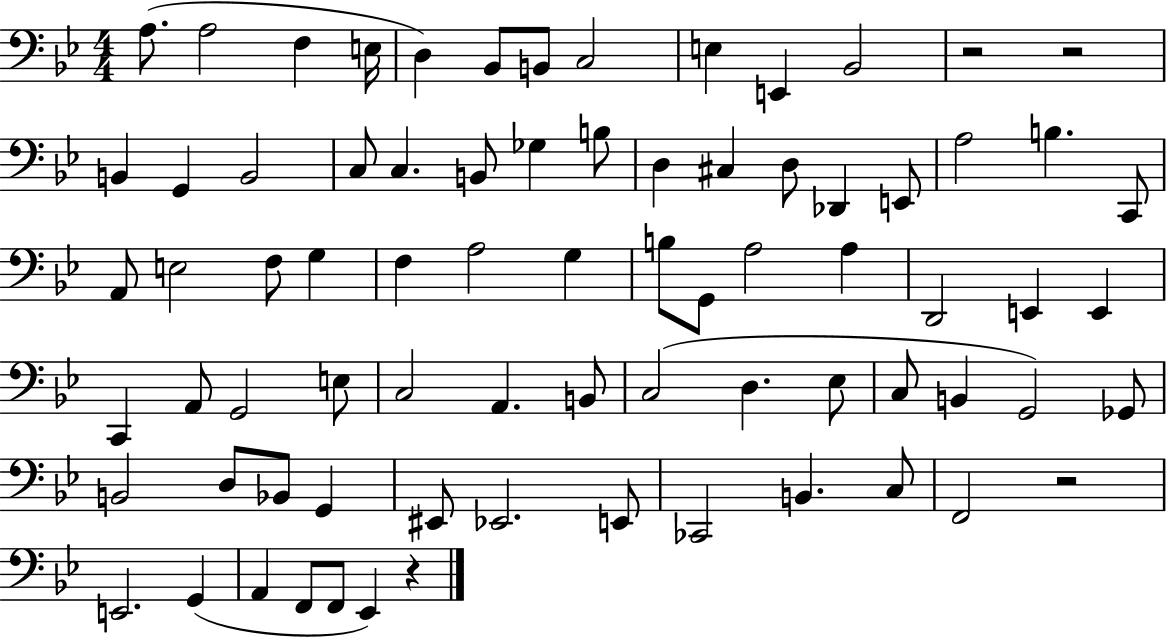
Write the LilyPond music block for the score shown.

{
  \clef bass
  \numericTimeSignature
  \time 4/4
  \key bes \major
  a8.( a2 f4 e16 | d4) bes,8 b,8 c2 | e4 e,4 bes,2 | r2 r2 | \break b,4 g,4 b,2 | c8 c4. b,8 ges4 b8 | d4 cis4 d8 des,4 e,8 | a2 b4. c,8 | \break a,8 e2 f8 g4 | f4 a2 g4 | b8 g,8 a2 a4 | d,2 e,4 e,4 | \break c,4 a,8 g,2 e8 | c2 a,4. b,8 | c2( d4. ees8 | c8 b,4 g,2) ges,8 | \break b,2 d8 bes,8 g,4 | eis,8 ees,2. e,8 | ces,2 b,4. c8 | f,2 r2 | \break e,2. g,4( | a,4 f,8 f,8 ees,4) r4 | \bar "|."
}